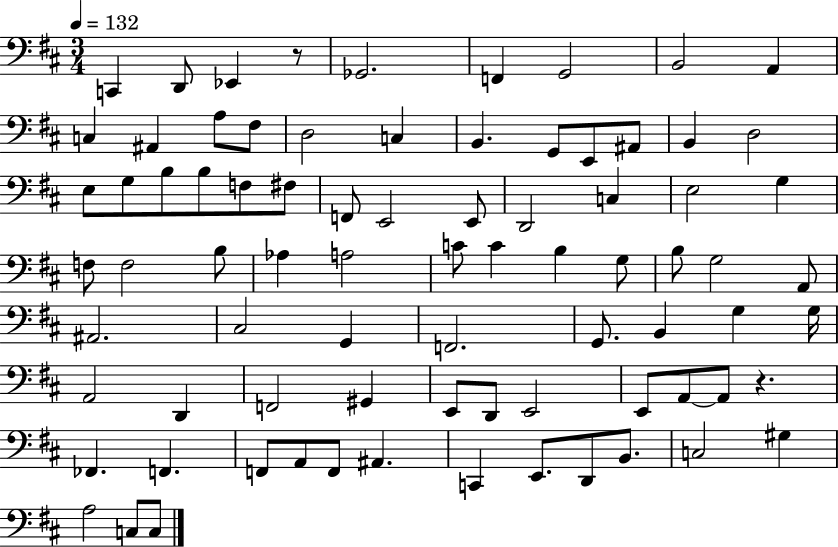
{
  \clef bass
  \numericTimeSignature
  \time 3/4
  \key d \major
  \tempo 4 = 132
  c,4 d,8 ees,4 r8 | ges,2. | f,4 g,2 | b,2 a,4 | \break c4 ais,4 a8 fis8 | d2 c4 | b,4. g,8 e,8 ais,8 | b,4 d2 | \break e8 g8 b8 b8 f8 fis8 | f,8 e,2 e,8 | d,2 c4 | e2 g4 | \break f8 f2 b8 | aes4 a2 | c'8 c'4 b4 g8 | b8 g2 a,8 | \break ais,2. | cis2 g,4 | f,2. | g,8. b,4 g4 g16 | \break a,2 d,4 | f,2 gis,4 | e,8 d,8 e,2 | e,8 a,8~ a,8 r4. | \break fes,4. f,4. | f,8 a,8 f,8 ais,4. | c,4 e,8. d,8 b,8. | c2 gis4 | \break a2 c8 c8 | \bar "|."
}